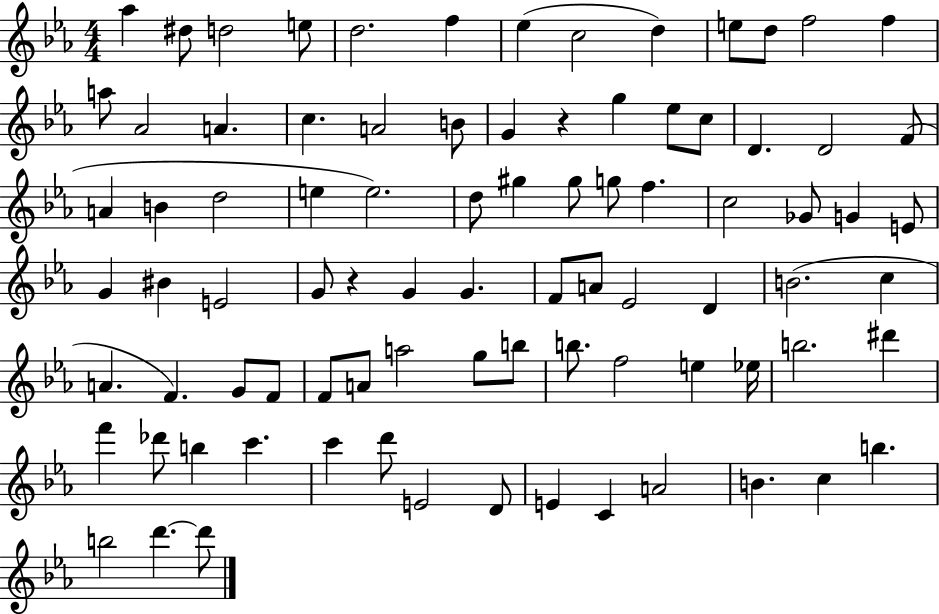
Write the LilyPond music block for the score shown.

{
  \clef treble
  \numericTimeSignature
  \time 4/4
  \key ees \major
  aes''4 dis''8 d''2 e''8 | d''2. f''4 | ees''4( c''2 d''4) | e''8 d''8 f''2 f''4 | \break a''8 aes'2 a'4. | c''4. a'2 b'8 | g'4 r4 g''4 ees''8 c''8 | d'4. d'2 f'8( | \break a'4 b'4 d''2 | e''4 e''2.) | d''8 gis''4 gis''8 g''8 f''4. | c''2 ges'8 g'4 e'8 | \break g'4 bis'4 e'2 | g'8 r4 g'4 g'4. | f'8 a'8 ees'2 d'4 | b'2.( c''4 | \break a'4. f'4.) g'8 f'8 | f'8 a'8 a''2 g''8 b''8 | b''8. f''2 e''4 ees''16 | b''2. dis'''4 | \break f'''4 des'''8 b''4 c'''4. | c'''4 d'''8 e'2 d'8 | e'4 c'4 a'2 | b'4. c''4 b''4. | \break b''2 d'''4.~ d'''8 | \bar "|."
}